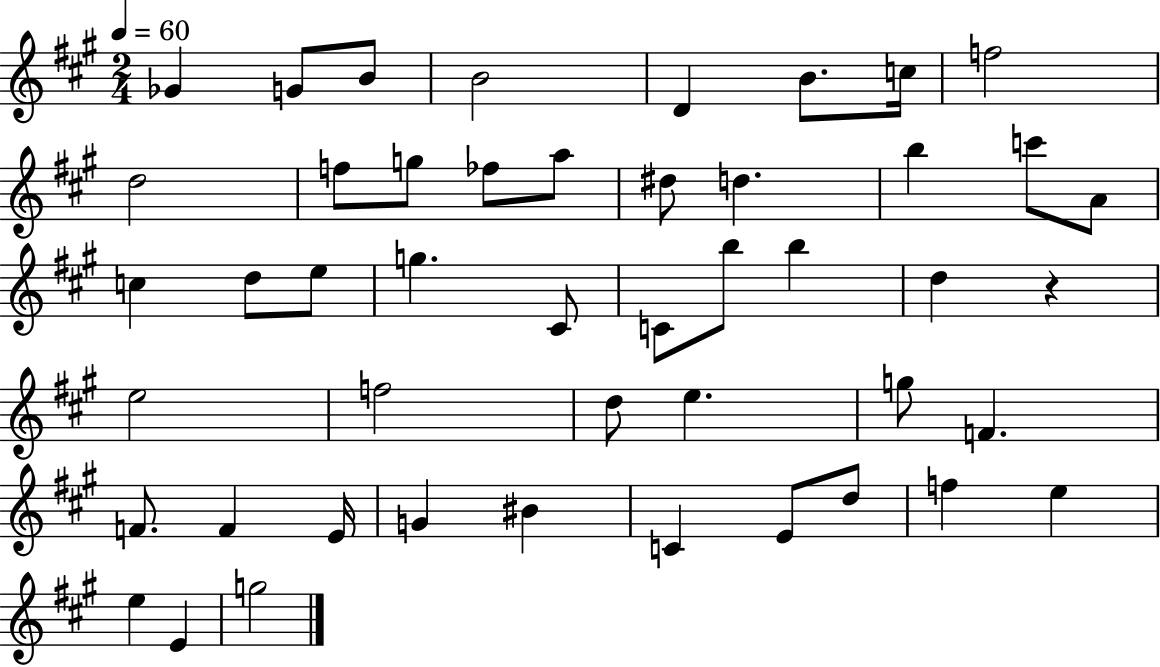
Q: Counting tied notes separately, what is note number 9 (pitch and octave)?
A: D5